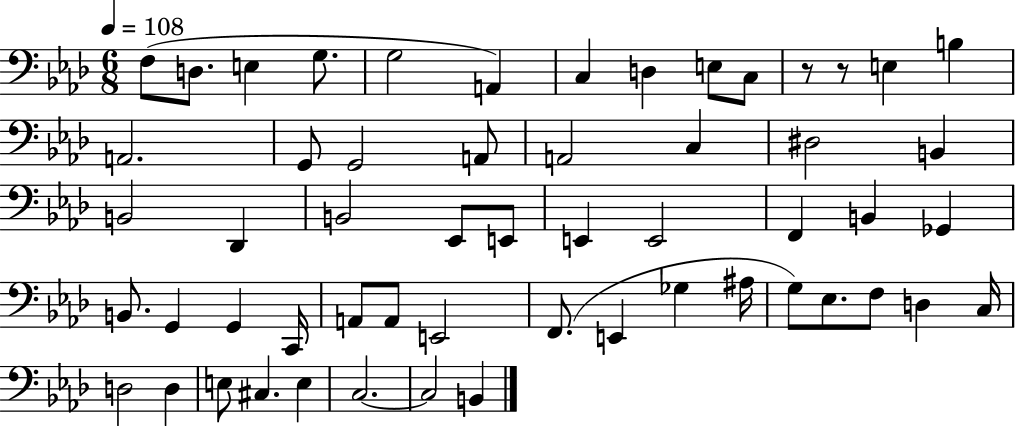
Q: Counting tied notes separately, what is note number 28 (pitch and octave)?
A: F2